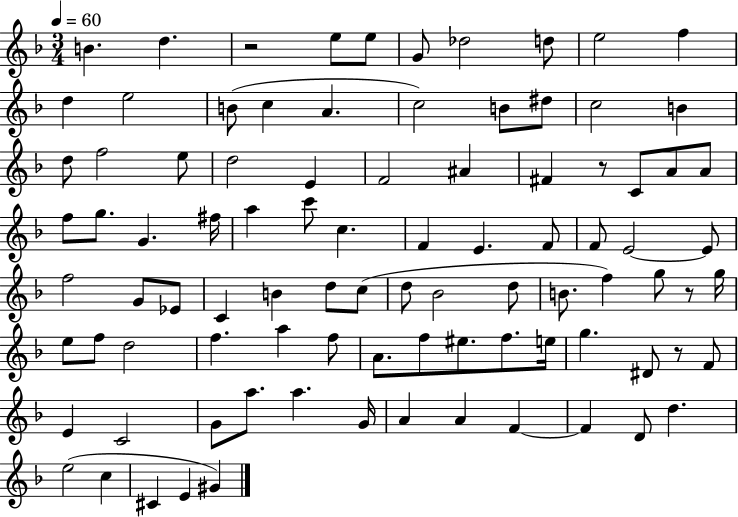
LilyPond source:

{
  \clef treble
  \numericTimeSignature
  \time 3/4
  \key f \major
  \tempo 4 = 60
  b'4. d''4. | r2 e''8 e''8 | g'8 des''2 d''8 | e''2 f''4 | \break d''4 e''2 | b'8( c''4 a'4. | c''2) b'8 dis''8 | c''2 b'4 | \break d''8 f''2 e''8 | d''2 e'4 | f'2 ais'4 | fis'4 r8 c'8 a'8 a'8 | \break f''8 g''8. g'4. fis''16 | a''4 c'''8 c''4. | f'4 e'4. f'8 | f'8 e'2~ e'8 | \break f''2 g'8 ees'8 | c'4 b'4 d''8 c''8( | d''8 bes'2 d''8 | b'8. f''4) g''8 r8 g''16 | \break e''8 f''8 d''2 | f''4. a''4 f''8 | a'8. f''8 eis''8. f''8. e''16 | g''4. dis'8 r8 f'8 | \break e'4 c'2 | g'8 a''8. a''4. g'16 | a'4 a'4 f'4~ | f'4 d'8 d''4. | \break e''2( c''4 | cis'4 e'4 gis'4) | \bar "|."
}